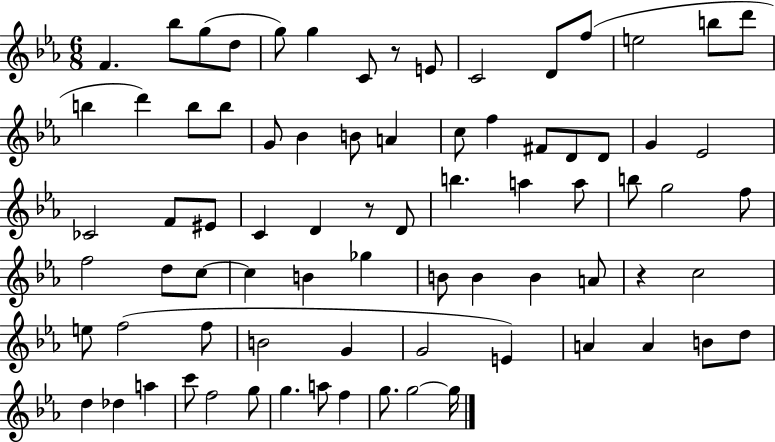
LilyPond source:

{
  \clef treble
  \numericTimeSignature
  \time 6/8
  \key ees \major
  f'4. bes''8 g''8( d''8 | g''8) g''4 c'8 r8 e'8 | c'2 d'8 f''8( | e''2 b''8 d'''8 | \break b''4 d'''4) b''8 b''8 | g'8 bes'4 b'8 a'4 | c''8 f''4 fis'8 d'8 d'8 | g'4 ees'2 | \break ces'2 f'8 eis'8 | c'4 d'4 r8 d'8 | b''4. a''4 a''8 | b''8 g''2 f''8 | \break f''2 d''8 c''8~ | c''4 b'4 ges''4 | b'8 b'4 b'4 a'8 | r4 c''2 | \break e''8 f''2( f''8 | b'2 g'4 | g'2 e'4) | a'4 a'4 b'8 d''8 | \break d''4 des''4 a''4 | c'''8 f''2 g''8 | g''4. a''8 f''4 | g''8. g''2~ g''16 | \break \bar "|."
}